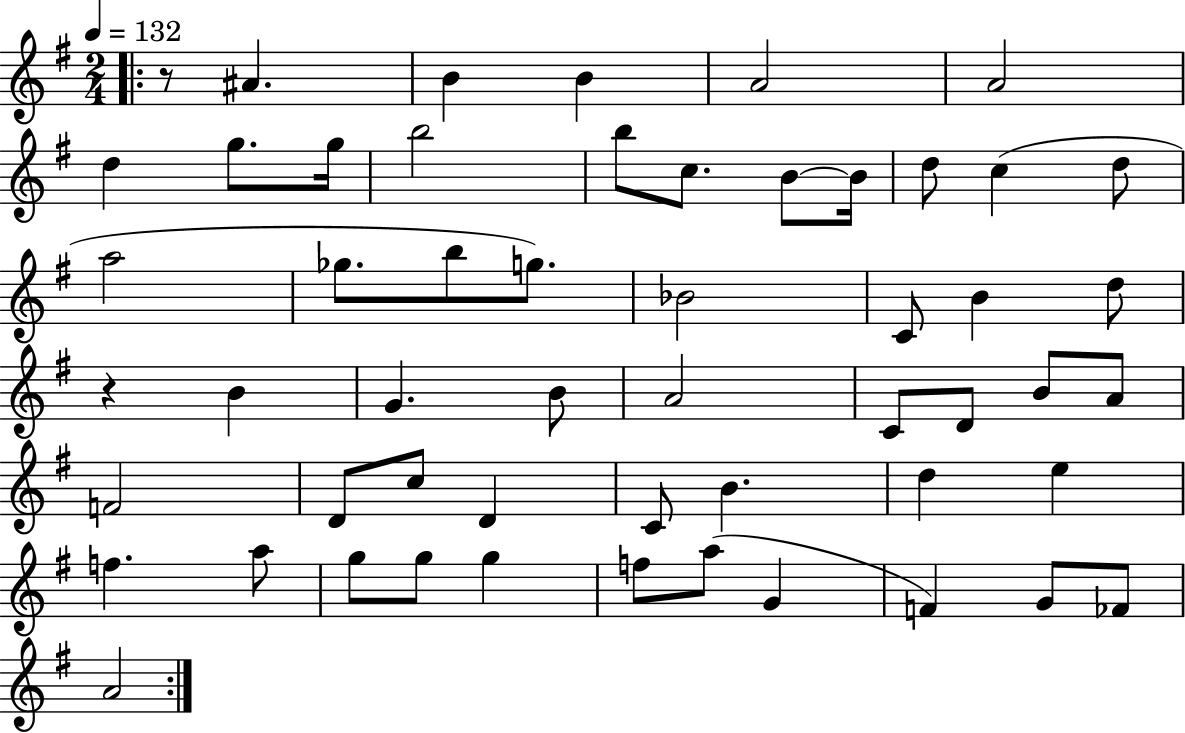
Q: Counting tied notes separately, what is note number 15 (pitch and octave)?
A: C5